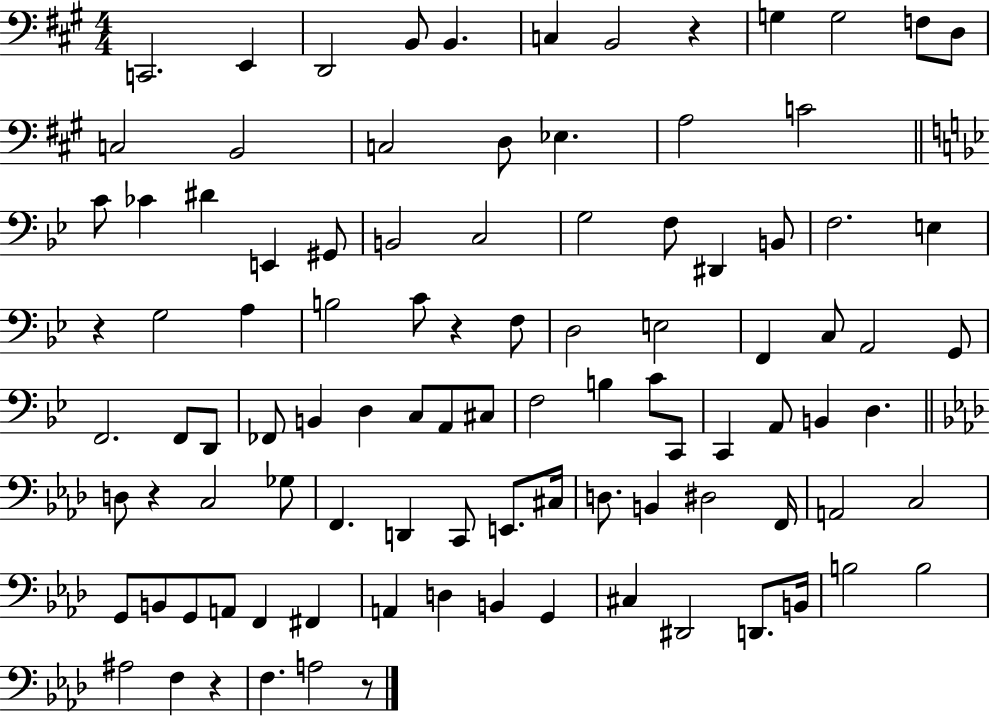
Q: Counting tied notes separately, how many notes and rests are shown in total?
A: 99